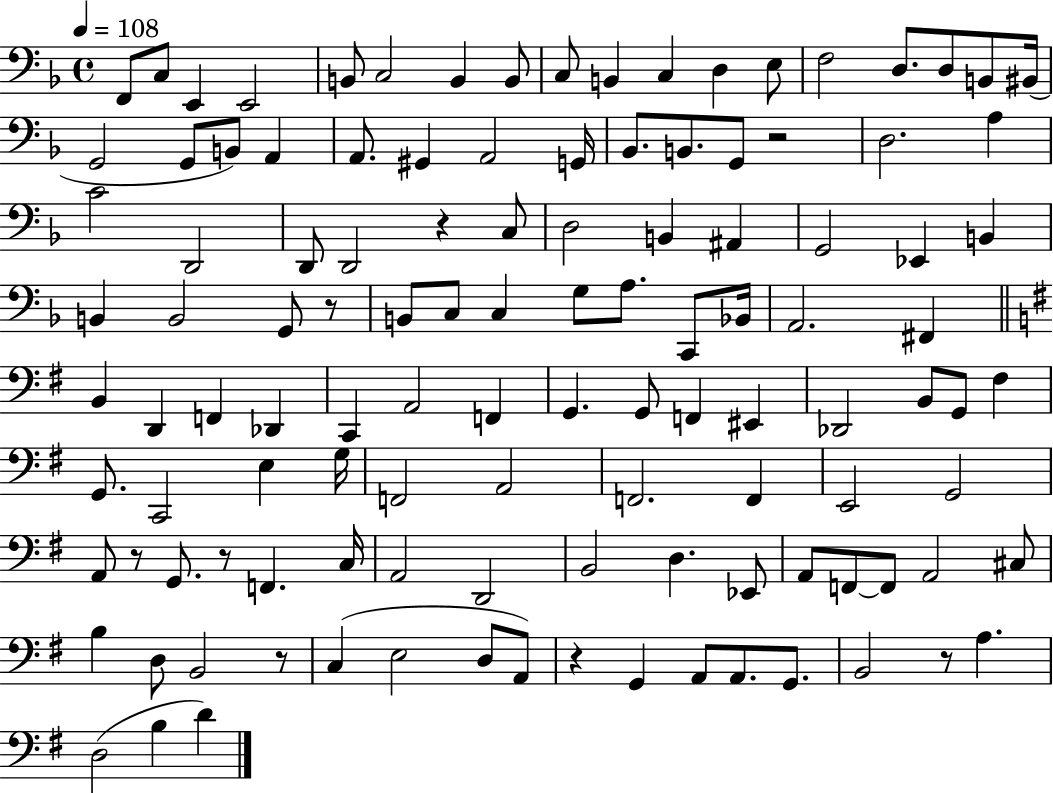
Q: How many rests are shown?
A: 8